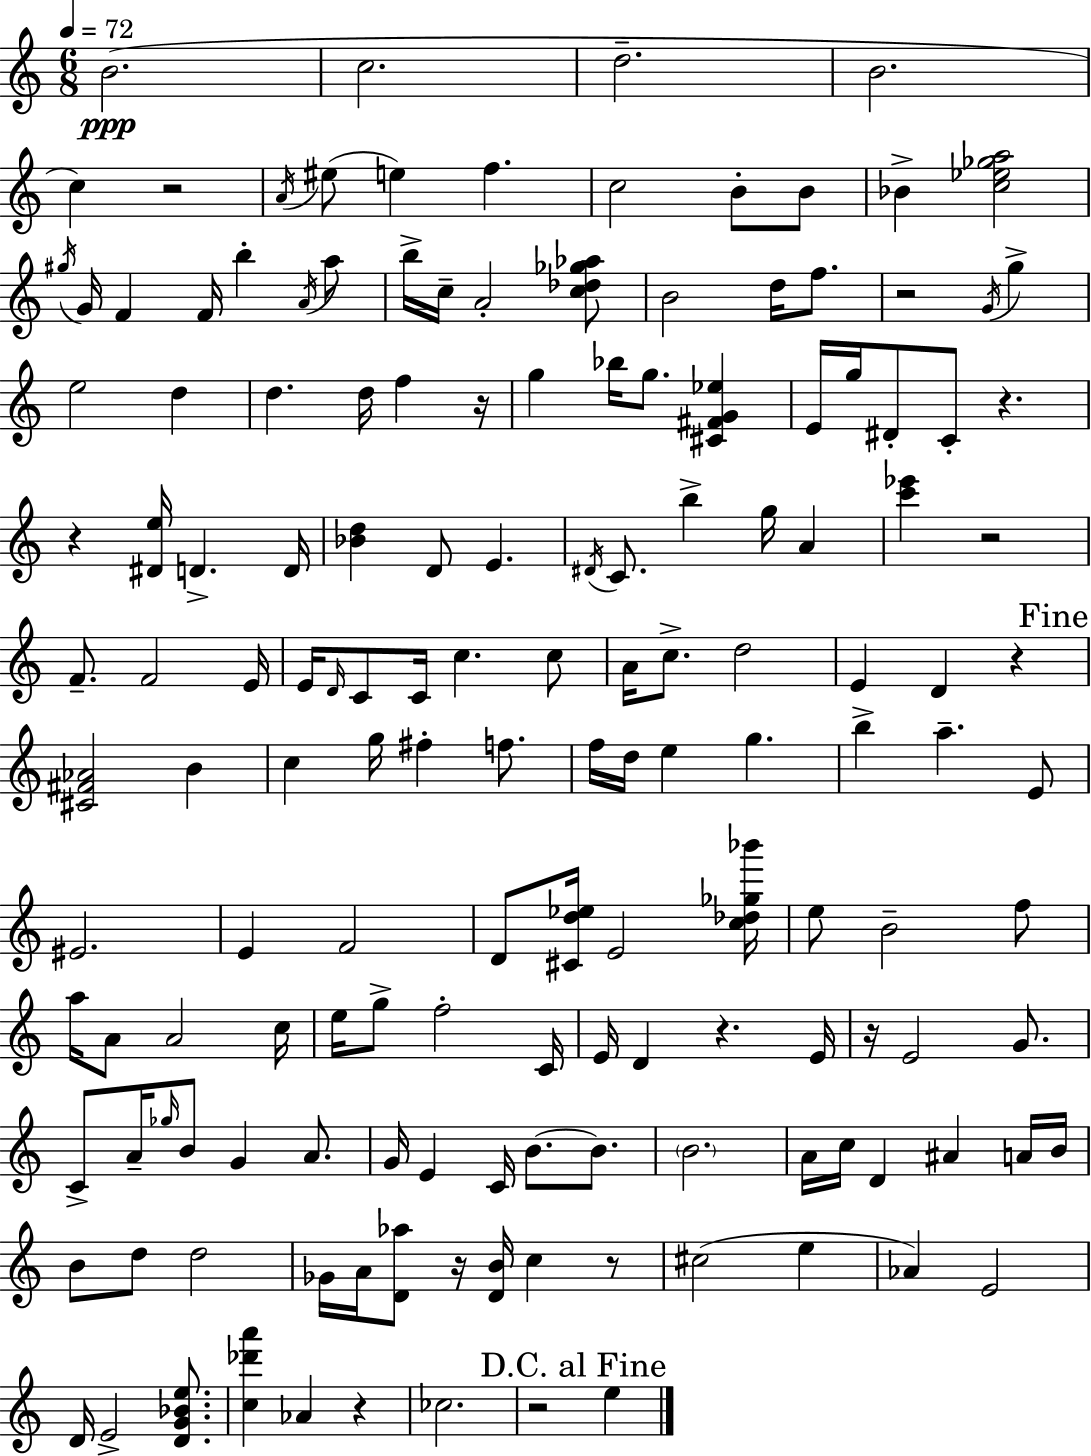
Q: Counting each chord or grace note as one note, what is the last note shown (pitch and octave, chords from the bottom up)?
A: E5